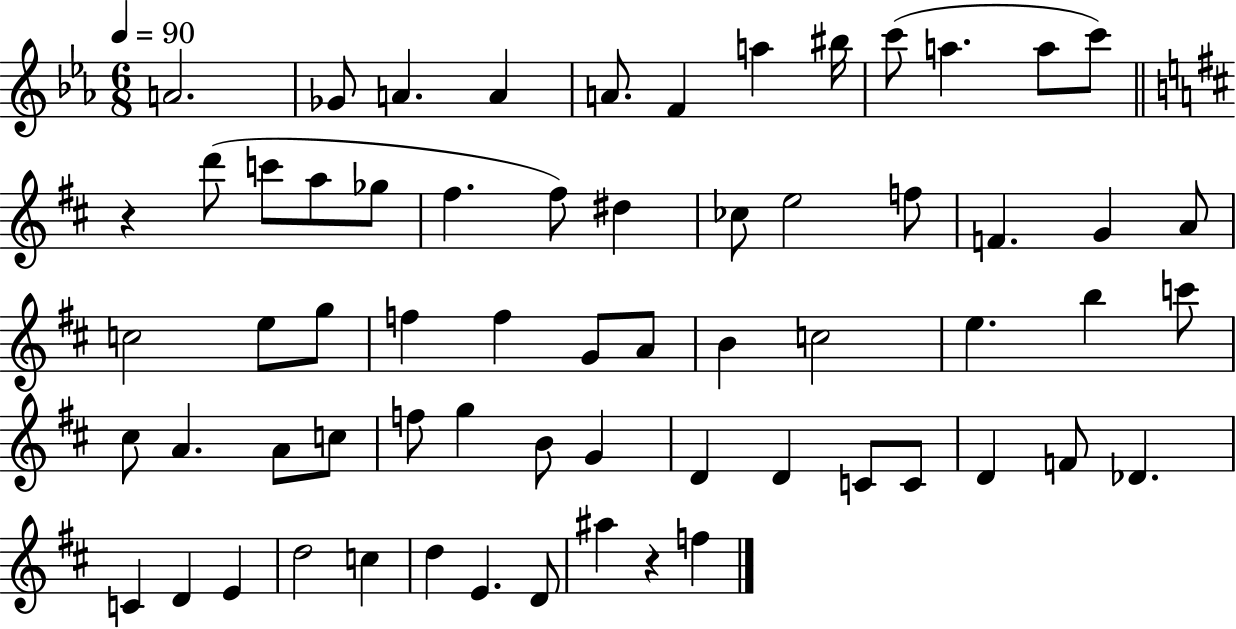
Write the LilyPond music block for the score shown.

{
  \clef treble
  \numericTimeSignature
  \time 6/8
  \key ees \major
  \tempo 4 = 90
  a'2. | ges'8 a'4. a'4 | a'8. f'4 a''4 bis''16 | c'''8( a''4. a''8 c'''8) | \break \bar "||" \break \key d \major r4 d'''8( c'''8 a''8 ges''8 | fis''4. fis''8) dis''4 | ces''8 e''2 f''8 | f'4. g'4 a'8 | \break c''2 e''8 g''8 | f''4 f''4 g'8 a'8 | b'4 c''2 | e''4. b''4 c'''8 | \break cis''8 a'4. a'8 c''8 | f''8 g''4 b'8 g'4 | d'4 d'4 c'8 c'8 | d'4 f'8 des'4. | \break c'4 d'4 e'4 | d''2 c''4 | d''4 e'4. d'8 | ais''4 r4 f''4 | \break \bar "|."
}